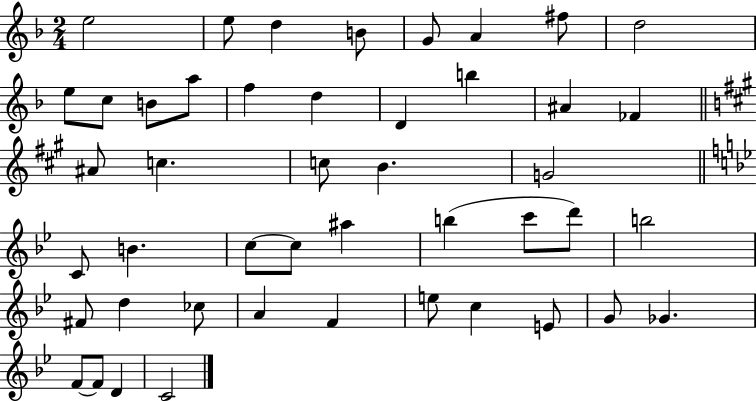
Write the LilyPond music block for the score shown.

{
  \clef treble
  \numericTimeSignature
  \time 2/4
  \key f \major
  e''2 | e''8 d''4 b'8 | g'8 a'4 fis''8 | d''2 | \break e''8 c''8 b'8 a''8 | f''4 d''4 | d'4 b''4 | ais'4 fes'4 | \break \bar "||" \break \key a \major ais'8 c''4. | c''8 b'4. | g'2 | \bar "||" \break \key bes \major c'8 b'4. | c''8~ c''8 ais''4 | b''4( c'''8 d'''8) | b''2 | \break fis'8 d''4 ces''8 | a'4 f'4 | e''8 c''4 e'8 | g'8 ges'4. | \break f'8~ f'8 d'4 | c'2 | \bar "|."
}